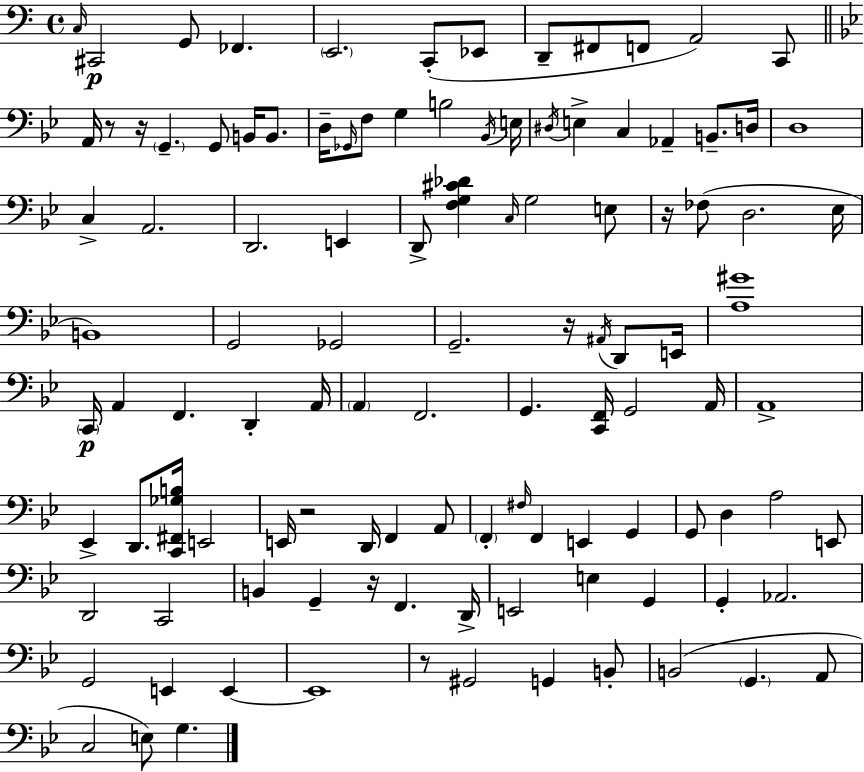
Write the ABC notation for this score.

X:1
T:
M:C
L:1/8
K:C clef=bass
{C,/2} !p!^C,,4 G,, _F,,3 | E,,6 (.C,, _E,, | !tenuto!D,, ^F,, =F,, A,,4) C,, ||
K:Bb clef=bass
A,,/2 z z/2 !tenuto!G,,3 G,, =B,,/2 =B,,3/2 | !tenuto!D,/2 {_G,,/2} F, =G,2 =B,4 {/_B,,/2} =E,/2 | {/^D,/2} !accent!=E,2 C,2 !tenuto!_A,,2 !tenuto!=B,,3/2 =D,/2 | D,8 |
!accent!C,2 A,,6 | D,,6 =E,,2 | !accent!D,, [F,G,^C_D]2 {=C,/2} G,4 =E, | z/2 (_F, D,6 E,/2 |
=B,,8) | G,,4 _G,,4 | !tenuto!G,,6 z/2 {/^A,,/2} D,, =E,,/2 | [A,^G]8 |
!p!C,,/2 A,,2 F,,3 .D,,2 A,,/2 | A,,2 F,,6 | G,,3 [C,,F,,]/2 G,,4 A,,/2 | !accent!A,,8 |
!accent!E,,2 D,,3/2 [C,,^F,,_G,=B,]/2 =E,,4 | =E,,/2 z4 D,,/2 F,,2 A,, | .F,,2 {^F,/2} =F,,2 =E,,2 G,,2 | G,, D,2 A,4 =E,, |
D,,4 C,,4 | =B,,2 !tenuto!G,,2 z/2 F,,3 !accent!D,,/2 | =E,,4 =E,2 G,,2 | .G,,2 _A,,6 |
G,,4 =E,,2 =E,,2- | =E,,8 | z ^G,,4 =G,,2 .=B,, | (=B,,4 G,,3 A,, |
C,4 =E,) G,3 |]